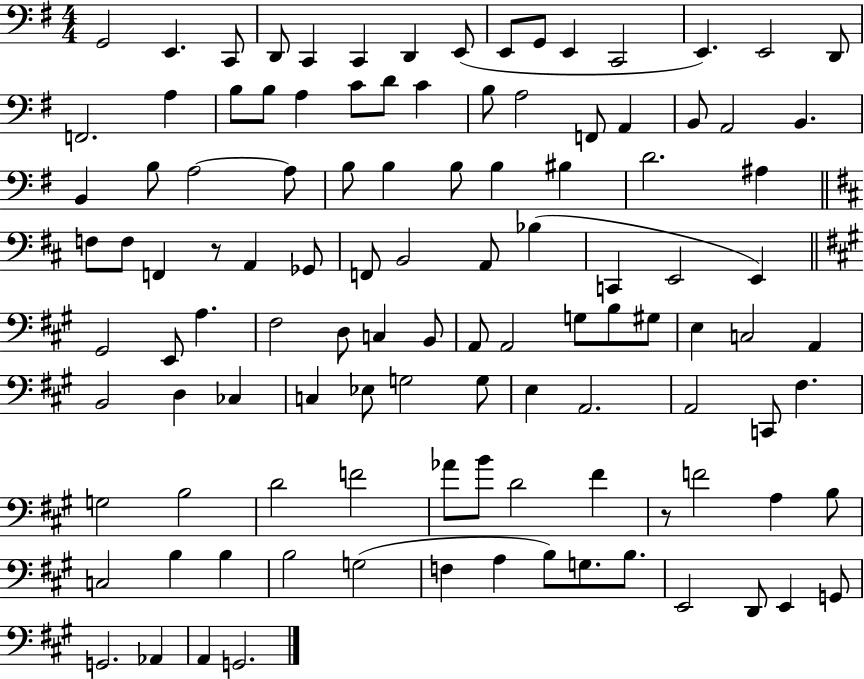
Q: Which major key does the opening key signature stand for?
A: G major